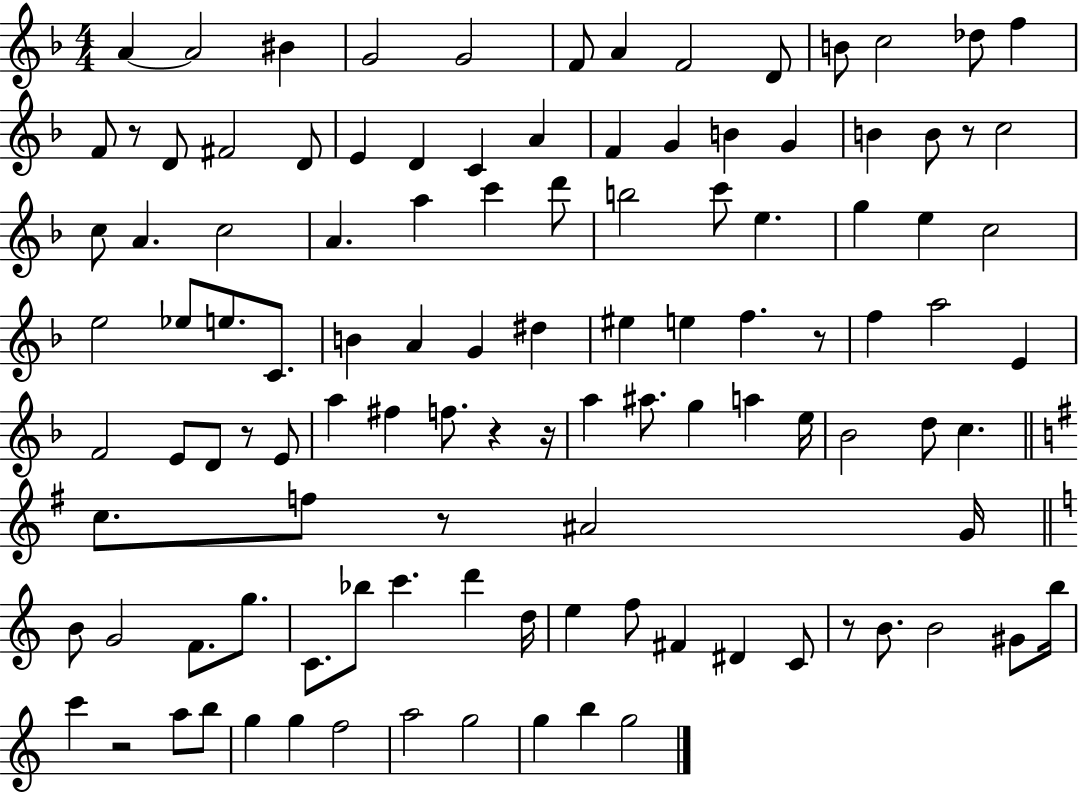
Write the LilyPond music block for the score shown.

{
  \clef treble
  \numericTimeSignature
  \time 4/4
  \key f \major
  a'4~ a'2 bis'4 | g'2 g'2 | f'8 a'4 f'2 d'8 | b'8 c''2 des''8 f''4 | \break f'8 r8 d'8 fis'2 d'8 | e'4 d'4 c'4 a'4 | f'4 g'4 b'4 g'4 | b'4 b'8 r8 c''2 | \break c''8 a'4. c''2 | a'4. a''4 c'''4 d'''8 | b''2 c'''8 e''4. | g''4 e''4 c''2 | \break e''2 ees''8 e''8. c'8. | b'4 a'4 g'4 dis''4 | eis''4 e''4 f''4. r8 | f''4 a''2 e'4 | \break f'2 e'8 d'8 r8 e'8 | a''4 fis''4 f''8. r4 r16 | a''4 ais''8. g''4 a''4 e''16 | bes'2 d''8 c''4. | \break \bar "||" \break \key g \major c''8. f''8 r8 ais'2 g'16 | \bar "||" \break \key a \minor b'8 g'2 f'8. g''8. | c'8. bes''8 c'''4. d'''4 d''16 | e''4 f''8 fis'4 dis'4 c'8 | r8 b'8. b'2 gis'8 b''16 | \break c'''4 r2 a''8 b''8 | g''4 g''4 f''2 | a''2 g''2 | g''4 b''4 g''2 | \break \bar "|."
}